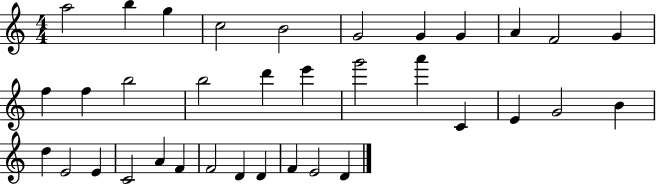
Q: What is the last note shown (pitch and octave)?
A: D4